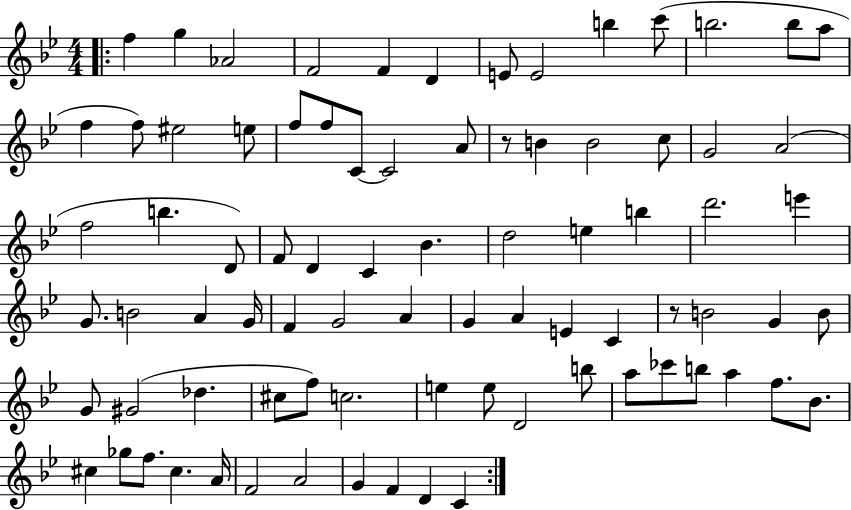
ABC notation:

X:1
T:
M:4/4
L:1/8
K:Bb
|: f2 g2 _A4 | F4 F2 D2 | =E =E4 =b2 (c' | =b6 =b a |
f2 f) ^e4 =e | f f C- C4 A | z =B2 =B4 c | G4 (A4 |
f4 =b3 D) | F D2 C2 B3 | d4 =e2 =b2 | d'6 =e'2 |
G3/2 =B4 A2 G/2 | F2 G4 A2 | G2 A2 =E2 C2 | z =B4 G2 =B |
G (^G4 _d3 | ^c f) =c6 | =e2 =e D4 =b | a _c' =b a2 f3/2 _B3/2 |
^c2 _g f3/2 ^c3 A/2 | F4 A4 | G2 F2 D2 C2 :|